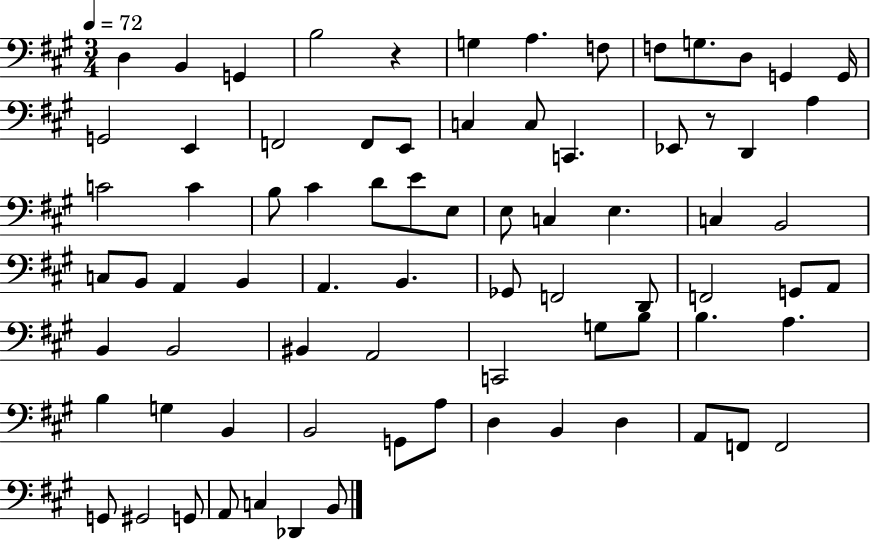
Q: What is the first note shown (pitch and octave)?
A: D3